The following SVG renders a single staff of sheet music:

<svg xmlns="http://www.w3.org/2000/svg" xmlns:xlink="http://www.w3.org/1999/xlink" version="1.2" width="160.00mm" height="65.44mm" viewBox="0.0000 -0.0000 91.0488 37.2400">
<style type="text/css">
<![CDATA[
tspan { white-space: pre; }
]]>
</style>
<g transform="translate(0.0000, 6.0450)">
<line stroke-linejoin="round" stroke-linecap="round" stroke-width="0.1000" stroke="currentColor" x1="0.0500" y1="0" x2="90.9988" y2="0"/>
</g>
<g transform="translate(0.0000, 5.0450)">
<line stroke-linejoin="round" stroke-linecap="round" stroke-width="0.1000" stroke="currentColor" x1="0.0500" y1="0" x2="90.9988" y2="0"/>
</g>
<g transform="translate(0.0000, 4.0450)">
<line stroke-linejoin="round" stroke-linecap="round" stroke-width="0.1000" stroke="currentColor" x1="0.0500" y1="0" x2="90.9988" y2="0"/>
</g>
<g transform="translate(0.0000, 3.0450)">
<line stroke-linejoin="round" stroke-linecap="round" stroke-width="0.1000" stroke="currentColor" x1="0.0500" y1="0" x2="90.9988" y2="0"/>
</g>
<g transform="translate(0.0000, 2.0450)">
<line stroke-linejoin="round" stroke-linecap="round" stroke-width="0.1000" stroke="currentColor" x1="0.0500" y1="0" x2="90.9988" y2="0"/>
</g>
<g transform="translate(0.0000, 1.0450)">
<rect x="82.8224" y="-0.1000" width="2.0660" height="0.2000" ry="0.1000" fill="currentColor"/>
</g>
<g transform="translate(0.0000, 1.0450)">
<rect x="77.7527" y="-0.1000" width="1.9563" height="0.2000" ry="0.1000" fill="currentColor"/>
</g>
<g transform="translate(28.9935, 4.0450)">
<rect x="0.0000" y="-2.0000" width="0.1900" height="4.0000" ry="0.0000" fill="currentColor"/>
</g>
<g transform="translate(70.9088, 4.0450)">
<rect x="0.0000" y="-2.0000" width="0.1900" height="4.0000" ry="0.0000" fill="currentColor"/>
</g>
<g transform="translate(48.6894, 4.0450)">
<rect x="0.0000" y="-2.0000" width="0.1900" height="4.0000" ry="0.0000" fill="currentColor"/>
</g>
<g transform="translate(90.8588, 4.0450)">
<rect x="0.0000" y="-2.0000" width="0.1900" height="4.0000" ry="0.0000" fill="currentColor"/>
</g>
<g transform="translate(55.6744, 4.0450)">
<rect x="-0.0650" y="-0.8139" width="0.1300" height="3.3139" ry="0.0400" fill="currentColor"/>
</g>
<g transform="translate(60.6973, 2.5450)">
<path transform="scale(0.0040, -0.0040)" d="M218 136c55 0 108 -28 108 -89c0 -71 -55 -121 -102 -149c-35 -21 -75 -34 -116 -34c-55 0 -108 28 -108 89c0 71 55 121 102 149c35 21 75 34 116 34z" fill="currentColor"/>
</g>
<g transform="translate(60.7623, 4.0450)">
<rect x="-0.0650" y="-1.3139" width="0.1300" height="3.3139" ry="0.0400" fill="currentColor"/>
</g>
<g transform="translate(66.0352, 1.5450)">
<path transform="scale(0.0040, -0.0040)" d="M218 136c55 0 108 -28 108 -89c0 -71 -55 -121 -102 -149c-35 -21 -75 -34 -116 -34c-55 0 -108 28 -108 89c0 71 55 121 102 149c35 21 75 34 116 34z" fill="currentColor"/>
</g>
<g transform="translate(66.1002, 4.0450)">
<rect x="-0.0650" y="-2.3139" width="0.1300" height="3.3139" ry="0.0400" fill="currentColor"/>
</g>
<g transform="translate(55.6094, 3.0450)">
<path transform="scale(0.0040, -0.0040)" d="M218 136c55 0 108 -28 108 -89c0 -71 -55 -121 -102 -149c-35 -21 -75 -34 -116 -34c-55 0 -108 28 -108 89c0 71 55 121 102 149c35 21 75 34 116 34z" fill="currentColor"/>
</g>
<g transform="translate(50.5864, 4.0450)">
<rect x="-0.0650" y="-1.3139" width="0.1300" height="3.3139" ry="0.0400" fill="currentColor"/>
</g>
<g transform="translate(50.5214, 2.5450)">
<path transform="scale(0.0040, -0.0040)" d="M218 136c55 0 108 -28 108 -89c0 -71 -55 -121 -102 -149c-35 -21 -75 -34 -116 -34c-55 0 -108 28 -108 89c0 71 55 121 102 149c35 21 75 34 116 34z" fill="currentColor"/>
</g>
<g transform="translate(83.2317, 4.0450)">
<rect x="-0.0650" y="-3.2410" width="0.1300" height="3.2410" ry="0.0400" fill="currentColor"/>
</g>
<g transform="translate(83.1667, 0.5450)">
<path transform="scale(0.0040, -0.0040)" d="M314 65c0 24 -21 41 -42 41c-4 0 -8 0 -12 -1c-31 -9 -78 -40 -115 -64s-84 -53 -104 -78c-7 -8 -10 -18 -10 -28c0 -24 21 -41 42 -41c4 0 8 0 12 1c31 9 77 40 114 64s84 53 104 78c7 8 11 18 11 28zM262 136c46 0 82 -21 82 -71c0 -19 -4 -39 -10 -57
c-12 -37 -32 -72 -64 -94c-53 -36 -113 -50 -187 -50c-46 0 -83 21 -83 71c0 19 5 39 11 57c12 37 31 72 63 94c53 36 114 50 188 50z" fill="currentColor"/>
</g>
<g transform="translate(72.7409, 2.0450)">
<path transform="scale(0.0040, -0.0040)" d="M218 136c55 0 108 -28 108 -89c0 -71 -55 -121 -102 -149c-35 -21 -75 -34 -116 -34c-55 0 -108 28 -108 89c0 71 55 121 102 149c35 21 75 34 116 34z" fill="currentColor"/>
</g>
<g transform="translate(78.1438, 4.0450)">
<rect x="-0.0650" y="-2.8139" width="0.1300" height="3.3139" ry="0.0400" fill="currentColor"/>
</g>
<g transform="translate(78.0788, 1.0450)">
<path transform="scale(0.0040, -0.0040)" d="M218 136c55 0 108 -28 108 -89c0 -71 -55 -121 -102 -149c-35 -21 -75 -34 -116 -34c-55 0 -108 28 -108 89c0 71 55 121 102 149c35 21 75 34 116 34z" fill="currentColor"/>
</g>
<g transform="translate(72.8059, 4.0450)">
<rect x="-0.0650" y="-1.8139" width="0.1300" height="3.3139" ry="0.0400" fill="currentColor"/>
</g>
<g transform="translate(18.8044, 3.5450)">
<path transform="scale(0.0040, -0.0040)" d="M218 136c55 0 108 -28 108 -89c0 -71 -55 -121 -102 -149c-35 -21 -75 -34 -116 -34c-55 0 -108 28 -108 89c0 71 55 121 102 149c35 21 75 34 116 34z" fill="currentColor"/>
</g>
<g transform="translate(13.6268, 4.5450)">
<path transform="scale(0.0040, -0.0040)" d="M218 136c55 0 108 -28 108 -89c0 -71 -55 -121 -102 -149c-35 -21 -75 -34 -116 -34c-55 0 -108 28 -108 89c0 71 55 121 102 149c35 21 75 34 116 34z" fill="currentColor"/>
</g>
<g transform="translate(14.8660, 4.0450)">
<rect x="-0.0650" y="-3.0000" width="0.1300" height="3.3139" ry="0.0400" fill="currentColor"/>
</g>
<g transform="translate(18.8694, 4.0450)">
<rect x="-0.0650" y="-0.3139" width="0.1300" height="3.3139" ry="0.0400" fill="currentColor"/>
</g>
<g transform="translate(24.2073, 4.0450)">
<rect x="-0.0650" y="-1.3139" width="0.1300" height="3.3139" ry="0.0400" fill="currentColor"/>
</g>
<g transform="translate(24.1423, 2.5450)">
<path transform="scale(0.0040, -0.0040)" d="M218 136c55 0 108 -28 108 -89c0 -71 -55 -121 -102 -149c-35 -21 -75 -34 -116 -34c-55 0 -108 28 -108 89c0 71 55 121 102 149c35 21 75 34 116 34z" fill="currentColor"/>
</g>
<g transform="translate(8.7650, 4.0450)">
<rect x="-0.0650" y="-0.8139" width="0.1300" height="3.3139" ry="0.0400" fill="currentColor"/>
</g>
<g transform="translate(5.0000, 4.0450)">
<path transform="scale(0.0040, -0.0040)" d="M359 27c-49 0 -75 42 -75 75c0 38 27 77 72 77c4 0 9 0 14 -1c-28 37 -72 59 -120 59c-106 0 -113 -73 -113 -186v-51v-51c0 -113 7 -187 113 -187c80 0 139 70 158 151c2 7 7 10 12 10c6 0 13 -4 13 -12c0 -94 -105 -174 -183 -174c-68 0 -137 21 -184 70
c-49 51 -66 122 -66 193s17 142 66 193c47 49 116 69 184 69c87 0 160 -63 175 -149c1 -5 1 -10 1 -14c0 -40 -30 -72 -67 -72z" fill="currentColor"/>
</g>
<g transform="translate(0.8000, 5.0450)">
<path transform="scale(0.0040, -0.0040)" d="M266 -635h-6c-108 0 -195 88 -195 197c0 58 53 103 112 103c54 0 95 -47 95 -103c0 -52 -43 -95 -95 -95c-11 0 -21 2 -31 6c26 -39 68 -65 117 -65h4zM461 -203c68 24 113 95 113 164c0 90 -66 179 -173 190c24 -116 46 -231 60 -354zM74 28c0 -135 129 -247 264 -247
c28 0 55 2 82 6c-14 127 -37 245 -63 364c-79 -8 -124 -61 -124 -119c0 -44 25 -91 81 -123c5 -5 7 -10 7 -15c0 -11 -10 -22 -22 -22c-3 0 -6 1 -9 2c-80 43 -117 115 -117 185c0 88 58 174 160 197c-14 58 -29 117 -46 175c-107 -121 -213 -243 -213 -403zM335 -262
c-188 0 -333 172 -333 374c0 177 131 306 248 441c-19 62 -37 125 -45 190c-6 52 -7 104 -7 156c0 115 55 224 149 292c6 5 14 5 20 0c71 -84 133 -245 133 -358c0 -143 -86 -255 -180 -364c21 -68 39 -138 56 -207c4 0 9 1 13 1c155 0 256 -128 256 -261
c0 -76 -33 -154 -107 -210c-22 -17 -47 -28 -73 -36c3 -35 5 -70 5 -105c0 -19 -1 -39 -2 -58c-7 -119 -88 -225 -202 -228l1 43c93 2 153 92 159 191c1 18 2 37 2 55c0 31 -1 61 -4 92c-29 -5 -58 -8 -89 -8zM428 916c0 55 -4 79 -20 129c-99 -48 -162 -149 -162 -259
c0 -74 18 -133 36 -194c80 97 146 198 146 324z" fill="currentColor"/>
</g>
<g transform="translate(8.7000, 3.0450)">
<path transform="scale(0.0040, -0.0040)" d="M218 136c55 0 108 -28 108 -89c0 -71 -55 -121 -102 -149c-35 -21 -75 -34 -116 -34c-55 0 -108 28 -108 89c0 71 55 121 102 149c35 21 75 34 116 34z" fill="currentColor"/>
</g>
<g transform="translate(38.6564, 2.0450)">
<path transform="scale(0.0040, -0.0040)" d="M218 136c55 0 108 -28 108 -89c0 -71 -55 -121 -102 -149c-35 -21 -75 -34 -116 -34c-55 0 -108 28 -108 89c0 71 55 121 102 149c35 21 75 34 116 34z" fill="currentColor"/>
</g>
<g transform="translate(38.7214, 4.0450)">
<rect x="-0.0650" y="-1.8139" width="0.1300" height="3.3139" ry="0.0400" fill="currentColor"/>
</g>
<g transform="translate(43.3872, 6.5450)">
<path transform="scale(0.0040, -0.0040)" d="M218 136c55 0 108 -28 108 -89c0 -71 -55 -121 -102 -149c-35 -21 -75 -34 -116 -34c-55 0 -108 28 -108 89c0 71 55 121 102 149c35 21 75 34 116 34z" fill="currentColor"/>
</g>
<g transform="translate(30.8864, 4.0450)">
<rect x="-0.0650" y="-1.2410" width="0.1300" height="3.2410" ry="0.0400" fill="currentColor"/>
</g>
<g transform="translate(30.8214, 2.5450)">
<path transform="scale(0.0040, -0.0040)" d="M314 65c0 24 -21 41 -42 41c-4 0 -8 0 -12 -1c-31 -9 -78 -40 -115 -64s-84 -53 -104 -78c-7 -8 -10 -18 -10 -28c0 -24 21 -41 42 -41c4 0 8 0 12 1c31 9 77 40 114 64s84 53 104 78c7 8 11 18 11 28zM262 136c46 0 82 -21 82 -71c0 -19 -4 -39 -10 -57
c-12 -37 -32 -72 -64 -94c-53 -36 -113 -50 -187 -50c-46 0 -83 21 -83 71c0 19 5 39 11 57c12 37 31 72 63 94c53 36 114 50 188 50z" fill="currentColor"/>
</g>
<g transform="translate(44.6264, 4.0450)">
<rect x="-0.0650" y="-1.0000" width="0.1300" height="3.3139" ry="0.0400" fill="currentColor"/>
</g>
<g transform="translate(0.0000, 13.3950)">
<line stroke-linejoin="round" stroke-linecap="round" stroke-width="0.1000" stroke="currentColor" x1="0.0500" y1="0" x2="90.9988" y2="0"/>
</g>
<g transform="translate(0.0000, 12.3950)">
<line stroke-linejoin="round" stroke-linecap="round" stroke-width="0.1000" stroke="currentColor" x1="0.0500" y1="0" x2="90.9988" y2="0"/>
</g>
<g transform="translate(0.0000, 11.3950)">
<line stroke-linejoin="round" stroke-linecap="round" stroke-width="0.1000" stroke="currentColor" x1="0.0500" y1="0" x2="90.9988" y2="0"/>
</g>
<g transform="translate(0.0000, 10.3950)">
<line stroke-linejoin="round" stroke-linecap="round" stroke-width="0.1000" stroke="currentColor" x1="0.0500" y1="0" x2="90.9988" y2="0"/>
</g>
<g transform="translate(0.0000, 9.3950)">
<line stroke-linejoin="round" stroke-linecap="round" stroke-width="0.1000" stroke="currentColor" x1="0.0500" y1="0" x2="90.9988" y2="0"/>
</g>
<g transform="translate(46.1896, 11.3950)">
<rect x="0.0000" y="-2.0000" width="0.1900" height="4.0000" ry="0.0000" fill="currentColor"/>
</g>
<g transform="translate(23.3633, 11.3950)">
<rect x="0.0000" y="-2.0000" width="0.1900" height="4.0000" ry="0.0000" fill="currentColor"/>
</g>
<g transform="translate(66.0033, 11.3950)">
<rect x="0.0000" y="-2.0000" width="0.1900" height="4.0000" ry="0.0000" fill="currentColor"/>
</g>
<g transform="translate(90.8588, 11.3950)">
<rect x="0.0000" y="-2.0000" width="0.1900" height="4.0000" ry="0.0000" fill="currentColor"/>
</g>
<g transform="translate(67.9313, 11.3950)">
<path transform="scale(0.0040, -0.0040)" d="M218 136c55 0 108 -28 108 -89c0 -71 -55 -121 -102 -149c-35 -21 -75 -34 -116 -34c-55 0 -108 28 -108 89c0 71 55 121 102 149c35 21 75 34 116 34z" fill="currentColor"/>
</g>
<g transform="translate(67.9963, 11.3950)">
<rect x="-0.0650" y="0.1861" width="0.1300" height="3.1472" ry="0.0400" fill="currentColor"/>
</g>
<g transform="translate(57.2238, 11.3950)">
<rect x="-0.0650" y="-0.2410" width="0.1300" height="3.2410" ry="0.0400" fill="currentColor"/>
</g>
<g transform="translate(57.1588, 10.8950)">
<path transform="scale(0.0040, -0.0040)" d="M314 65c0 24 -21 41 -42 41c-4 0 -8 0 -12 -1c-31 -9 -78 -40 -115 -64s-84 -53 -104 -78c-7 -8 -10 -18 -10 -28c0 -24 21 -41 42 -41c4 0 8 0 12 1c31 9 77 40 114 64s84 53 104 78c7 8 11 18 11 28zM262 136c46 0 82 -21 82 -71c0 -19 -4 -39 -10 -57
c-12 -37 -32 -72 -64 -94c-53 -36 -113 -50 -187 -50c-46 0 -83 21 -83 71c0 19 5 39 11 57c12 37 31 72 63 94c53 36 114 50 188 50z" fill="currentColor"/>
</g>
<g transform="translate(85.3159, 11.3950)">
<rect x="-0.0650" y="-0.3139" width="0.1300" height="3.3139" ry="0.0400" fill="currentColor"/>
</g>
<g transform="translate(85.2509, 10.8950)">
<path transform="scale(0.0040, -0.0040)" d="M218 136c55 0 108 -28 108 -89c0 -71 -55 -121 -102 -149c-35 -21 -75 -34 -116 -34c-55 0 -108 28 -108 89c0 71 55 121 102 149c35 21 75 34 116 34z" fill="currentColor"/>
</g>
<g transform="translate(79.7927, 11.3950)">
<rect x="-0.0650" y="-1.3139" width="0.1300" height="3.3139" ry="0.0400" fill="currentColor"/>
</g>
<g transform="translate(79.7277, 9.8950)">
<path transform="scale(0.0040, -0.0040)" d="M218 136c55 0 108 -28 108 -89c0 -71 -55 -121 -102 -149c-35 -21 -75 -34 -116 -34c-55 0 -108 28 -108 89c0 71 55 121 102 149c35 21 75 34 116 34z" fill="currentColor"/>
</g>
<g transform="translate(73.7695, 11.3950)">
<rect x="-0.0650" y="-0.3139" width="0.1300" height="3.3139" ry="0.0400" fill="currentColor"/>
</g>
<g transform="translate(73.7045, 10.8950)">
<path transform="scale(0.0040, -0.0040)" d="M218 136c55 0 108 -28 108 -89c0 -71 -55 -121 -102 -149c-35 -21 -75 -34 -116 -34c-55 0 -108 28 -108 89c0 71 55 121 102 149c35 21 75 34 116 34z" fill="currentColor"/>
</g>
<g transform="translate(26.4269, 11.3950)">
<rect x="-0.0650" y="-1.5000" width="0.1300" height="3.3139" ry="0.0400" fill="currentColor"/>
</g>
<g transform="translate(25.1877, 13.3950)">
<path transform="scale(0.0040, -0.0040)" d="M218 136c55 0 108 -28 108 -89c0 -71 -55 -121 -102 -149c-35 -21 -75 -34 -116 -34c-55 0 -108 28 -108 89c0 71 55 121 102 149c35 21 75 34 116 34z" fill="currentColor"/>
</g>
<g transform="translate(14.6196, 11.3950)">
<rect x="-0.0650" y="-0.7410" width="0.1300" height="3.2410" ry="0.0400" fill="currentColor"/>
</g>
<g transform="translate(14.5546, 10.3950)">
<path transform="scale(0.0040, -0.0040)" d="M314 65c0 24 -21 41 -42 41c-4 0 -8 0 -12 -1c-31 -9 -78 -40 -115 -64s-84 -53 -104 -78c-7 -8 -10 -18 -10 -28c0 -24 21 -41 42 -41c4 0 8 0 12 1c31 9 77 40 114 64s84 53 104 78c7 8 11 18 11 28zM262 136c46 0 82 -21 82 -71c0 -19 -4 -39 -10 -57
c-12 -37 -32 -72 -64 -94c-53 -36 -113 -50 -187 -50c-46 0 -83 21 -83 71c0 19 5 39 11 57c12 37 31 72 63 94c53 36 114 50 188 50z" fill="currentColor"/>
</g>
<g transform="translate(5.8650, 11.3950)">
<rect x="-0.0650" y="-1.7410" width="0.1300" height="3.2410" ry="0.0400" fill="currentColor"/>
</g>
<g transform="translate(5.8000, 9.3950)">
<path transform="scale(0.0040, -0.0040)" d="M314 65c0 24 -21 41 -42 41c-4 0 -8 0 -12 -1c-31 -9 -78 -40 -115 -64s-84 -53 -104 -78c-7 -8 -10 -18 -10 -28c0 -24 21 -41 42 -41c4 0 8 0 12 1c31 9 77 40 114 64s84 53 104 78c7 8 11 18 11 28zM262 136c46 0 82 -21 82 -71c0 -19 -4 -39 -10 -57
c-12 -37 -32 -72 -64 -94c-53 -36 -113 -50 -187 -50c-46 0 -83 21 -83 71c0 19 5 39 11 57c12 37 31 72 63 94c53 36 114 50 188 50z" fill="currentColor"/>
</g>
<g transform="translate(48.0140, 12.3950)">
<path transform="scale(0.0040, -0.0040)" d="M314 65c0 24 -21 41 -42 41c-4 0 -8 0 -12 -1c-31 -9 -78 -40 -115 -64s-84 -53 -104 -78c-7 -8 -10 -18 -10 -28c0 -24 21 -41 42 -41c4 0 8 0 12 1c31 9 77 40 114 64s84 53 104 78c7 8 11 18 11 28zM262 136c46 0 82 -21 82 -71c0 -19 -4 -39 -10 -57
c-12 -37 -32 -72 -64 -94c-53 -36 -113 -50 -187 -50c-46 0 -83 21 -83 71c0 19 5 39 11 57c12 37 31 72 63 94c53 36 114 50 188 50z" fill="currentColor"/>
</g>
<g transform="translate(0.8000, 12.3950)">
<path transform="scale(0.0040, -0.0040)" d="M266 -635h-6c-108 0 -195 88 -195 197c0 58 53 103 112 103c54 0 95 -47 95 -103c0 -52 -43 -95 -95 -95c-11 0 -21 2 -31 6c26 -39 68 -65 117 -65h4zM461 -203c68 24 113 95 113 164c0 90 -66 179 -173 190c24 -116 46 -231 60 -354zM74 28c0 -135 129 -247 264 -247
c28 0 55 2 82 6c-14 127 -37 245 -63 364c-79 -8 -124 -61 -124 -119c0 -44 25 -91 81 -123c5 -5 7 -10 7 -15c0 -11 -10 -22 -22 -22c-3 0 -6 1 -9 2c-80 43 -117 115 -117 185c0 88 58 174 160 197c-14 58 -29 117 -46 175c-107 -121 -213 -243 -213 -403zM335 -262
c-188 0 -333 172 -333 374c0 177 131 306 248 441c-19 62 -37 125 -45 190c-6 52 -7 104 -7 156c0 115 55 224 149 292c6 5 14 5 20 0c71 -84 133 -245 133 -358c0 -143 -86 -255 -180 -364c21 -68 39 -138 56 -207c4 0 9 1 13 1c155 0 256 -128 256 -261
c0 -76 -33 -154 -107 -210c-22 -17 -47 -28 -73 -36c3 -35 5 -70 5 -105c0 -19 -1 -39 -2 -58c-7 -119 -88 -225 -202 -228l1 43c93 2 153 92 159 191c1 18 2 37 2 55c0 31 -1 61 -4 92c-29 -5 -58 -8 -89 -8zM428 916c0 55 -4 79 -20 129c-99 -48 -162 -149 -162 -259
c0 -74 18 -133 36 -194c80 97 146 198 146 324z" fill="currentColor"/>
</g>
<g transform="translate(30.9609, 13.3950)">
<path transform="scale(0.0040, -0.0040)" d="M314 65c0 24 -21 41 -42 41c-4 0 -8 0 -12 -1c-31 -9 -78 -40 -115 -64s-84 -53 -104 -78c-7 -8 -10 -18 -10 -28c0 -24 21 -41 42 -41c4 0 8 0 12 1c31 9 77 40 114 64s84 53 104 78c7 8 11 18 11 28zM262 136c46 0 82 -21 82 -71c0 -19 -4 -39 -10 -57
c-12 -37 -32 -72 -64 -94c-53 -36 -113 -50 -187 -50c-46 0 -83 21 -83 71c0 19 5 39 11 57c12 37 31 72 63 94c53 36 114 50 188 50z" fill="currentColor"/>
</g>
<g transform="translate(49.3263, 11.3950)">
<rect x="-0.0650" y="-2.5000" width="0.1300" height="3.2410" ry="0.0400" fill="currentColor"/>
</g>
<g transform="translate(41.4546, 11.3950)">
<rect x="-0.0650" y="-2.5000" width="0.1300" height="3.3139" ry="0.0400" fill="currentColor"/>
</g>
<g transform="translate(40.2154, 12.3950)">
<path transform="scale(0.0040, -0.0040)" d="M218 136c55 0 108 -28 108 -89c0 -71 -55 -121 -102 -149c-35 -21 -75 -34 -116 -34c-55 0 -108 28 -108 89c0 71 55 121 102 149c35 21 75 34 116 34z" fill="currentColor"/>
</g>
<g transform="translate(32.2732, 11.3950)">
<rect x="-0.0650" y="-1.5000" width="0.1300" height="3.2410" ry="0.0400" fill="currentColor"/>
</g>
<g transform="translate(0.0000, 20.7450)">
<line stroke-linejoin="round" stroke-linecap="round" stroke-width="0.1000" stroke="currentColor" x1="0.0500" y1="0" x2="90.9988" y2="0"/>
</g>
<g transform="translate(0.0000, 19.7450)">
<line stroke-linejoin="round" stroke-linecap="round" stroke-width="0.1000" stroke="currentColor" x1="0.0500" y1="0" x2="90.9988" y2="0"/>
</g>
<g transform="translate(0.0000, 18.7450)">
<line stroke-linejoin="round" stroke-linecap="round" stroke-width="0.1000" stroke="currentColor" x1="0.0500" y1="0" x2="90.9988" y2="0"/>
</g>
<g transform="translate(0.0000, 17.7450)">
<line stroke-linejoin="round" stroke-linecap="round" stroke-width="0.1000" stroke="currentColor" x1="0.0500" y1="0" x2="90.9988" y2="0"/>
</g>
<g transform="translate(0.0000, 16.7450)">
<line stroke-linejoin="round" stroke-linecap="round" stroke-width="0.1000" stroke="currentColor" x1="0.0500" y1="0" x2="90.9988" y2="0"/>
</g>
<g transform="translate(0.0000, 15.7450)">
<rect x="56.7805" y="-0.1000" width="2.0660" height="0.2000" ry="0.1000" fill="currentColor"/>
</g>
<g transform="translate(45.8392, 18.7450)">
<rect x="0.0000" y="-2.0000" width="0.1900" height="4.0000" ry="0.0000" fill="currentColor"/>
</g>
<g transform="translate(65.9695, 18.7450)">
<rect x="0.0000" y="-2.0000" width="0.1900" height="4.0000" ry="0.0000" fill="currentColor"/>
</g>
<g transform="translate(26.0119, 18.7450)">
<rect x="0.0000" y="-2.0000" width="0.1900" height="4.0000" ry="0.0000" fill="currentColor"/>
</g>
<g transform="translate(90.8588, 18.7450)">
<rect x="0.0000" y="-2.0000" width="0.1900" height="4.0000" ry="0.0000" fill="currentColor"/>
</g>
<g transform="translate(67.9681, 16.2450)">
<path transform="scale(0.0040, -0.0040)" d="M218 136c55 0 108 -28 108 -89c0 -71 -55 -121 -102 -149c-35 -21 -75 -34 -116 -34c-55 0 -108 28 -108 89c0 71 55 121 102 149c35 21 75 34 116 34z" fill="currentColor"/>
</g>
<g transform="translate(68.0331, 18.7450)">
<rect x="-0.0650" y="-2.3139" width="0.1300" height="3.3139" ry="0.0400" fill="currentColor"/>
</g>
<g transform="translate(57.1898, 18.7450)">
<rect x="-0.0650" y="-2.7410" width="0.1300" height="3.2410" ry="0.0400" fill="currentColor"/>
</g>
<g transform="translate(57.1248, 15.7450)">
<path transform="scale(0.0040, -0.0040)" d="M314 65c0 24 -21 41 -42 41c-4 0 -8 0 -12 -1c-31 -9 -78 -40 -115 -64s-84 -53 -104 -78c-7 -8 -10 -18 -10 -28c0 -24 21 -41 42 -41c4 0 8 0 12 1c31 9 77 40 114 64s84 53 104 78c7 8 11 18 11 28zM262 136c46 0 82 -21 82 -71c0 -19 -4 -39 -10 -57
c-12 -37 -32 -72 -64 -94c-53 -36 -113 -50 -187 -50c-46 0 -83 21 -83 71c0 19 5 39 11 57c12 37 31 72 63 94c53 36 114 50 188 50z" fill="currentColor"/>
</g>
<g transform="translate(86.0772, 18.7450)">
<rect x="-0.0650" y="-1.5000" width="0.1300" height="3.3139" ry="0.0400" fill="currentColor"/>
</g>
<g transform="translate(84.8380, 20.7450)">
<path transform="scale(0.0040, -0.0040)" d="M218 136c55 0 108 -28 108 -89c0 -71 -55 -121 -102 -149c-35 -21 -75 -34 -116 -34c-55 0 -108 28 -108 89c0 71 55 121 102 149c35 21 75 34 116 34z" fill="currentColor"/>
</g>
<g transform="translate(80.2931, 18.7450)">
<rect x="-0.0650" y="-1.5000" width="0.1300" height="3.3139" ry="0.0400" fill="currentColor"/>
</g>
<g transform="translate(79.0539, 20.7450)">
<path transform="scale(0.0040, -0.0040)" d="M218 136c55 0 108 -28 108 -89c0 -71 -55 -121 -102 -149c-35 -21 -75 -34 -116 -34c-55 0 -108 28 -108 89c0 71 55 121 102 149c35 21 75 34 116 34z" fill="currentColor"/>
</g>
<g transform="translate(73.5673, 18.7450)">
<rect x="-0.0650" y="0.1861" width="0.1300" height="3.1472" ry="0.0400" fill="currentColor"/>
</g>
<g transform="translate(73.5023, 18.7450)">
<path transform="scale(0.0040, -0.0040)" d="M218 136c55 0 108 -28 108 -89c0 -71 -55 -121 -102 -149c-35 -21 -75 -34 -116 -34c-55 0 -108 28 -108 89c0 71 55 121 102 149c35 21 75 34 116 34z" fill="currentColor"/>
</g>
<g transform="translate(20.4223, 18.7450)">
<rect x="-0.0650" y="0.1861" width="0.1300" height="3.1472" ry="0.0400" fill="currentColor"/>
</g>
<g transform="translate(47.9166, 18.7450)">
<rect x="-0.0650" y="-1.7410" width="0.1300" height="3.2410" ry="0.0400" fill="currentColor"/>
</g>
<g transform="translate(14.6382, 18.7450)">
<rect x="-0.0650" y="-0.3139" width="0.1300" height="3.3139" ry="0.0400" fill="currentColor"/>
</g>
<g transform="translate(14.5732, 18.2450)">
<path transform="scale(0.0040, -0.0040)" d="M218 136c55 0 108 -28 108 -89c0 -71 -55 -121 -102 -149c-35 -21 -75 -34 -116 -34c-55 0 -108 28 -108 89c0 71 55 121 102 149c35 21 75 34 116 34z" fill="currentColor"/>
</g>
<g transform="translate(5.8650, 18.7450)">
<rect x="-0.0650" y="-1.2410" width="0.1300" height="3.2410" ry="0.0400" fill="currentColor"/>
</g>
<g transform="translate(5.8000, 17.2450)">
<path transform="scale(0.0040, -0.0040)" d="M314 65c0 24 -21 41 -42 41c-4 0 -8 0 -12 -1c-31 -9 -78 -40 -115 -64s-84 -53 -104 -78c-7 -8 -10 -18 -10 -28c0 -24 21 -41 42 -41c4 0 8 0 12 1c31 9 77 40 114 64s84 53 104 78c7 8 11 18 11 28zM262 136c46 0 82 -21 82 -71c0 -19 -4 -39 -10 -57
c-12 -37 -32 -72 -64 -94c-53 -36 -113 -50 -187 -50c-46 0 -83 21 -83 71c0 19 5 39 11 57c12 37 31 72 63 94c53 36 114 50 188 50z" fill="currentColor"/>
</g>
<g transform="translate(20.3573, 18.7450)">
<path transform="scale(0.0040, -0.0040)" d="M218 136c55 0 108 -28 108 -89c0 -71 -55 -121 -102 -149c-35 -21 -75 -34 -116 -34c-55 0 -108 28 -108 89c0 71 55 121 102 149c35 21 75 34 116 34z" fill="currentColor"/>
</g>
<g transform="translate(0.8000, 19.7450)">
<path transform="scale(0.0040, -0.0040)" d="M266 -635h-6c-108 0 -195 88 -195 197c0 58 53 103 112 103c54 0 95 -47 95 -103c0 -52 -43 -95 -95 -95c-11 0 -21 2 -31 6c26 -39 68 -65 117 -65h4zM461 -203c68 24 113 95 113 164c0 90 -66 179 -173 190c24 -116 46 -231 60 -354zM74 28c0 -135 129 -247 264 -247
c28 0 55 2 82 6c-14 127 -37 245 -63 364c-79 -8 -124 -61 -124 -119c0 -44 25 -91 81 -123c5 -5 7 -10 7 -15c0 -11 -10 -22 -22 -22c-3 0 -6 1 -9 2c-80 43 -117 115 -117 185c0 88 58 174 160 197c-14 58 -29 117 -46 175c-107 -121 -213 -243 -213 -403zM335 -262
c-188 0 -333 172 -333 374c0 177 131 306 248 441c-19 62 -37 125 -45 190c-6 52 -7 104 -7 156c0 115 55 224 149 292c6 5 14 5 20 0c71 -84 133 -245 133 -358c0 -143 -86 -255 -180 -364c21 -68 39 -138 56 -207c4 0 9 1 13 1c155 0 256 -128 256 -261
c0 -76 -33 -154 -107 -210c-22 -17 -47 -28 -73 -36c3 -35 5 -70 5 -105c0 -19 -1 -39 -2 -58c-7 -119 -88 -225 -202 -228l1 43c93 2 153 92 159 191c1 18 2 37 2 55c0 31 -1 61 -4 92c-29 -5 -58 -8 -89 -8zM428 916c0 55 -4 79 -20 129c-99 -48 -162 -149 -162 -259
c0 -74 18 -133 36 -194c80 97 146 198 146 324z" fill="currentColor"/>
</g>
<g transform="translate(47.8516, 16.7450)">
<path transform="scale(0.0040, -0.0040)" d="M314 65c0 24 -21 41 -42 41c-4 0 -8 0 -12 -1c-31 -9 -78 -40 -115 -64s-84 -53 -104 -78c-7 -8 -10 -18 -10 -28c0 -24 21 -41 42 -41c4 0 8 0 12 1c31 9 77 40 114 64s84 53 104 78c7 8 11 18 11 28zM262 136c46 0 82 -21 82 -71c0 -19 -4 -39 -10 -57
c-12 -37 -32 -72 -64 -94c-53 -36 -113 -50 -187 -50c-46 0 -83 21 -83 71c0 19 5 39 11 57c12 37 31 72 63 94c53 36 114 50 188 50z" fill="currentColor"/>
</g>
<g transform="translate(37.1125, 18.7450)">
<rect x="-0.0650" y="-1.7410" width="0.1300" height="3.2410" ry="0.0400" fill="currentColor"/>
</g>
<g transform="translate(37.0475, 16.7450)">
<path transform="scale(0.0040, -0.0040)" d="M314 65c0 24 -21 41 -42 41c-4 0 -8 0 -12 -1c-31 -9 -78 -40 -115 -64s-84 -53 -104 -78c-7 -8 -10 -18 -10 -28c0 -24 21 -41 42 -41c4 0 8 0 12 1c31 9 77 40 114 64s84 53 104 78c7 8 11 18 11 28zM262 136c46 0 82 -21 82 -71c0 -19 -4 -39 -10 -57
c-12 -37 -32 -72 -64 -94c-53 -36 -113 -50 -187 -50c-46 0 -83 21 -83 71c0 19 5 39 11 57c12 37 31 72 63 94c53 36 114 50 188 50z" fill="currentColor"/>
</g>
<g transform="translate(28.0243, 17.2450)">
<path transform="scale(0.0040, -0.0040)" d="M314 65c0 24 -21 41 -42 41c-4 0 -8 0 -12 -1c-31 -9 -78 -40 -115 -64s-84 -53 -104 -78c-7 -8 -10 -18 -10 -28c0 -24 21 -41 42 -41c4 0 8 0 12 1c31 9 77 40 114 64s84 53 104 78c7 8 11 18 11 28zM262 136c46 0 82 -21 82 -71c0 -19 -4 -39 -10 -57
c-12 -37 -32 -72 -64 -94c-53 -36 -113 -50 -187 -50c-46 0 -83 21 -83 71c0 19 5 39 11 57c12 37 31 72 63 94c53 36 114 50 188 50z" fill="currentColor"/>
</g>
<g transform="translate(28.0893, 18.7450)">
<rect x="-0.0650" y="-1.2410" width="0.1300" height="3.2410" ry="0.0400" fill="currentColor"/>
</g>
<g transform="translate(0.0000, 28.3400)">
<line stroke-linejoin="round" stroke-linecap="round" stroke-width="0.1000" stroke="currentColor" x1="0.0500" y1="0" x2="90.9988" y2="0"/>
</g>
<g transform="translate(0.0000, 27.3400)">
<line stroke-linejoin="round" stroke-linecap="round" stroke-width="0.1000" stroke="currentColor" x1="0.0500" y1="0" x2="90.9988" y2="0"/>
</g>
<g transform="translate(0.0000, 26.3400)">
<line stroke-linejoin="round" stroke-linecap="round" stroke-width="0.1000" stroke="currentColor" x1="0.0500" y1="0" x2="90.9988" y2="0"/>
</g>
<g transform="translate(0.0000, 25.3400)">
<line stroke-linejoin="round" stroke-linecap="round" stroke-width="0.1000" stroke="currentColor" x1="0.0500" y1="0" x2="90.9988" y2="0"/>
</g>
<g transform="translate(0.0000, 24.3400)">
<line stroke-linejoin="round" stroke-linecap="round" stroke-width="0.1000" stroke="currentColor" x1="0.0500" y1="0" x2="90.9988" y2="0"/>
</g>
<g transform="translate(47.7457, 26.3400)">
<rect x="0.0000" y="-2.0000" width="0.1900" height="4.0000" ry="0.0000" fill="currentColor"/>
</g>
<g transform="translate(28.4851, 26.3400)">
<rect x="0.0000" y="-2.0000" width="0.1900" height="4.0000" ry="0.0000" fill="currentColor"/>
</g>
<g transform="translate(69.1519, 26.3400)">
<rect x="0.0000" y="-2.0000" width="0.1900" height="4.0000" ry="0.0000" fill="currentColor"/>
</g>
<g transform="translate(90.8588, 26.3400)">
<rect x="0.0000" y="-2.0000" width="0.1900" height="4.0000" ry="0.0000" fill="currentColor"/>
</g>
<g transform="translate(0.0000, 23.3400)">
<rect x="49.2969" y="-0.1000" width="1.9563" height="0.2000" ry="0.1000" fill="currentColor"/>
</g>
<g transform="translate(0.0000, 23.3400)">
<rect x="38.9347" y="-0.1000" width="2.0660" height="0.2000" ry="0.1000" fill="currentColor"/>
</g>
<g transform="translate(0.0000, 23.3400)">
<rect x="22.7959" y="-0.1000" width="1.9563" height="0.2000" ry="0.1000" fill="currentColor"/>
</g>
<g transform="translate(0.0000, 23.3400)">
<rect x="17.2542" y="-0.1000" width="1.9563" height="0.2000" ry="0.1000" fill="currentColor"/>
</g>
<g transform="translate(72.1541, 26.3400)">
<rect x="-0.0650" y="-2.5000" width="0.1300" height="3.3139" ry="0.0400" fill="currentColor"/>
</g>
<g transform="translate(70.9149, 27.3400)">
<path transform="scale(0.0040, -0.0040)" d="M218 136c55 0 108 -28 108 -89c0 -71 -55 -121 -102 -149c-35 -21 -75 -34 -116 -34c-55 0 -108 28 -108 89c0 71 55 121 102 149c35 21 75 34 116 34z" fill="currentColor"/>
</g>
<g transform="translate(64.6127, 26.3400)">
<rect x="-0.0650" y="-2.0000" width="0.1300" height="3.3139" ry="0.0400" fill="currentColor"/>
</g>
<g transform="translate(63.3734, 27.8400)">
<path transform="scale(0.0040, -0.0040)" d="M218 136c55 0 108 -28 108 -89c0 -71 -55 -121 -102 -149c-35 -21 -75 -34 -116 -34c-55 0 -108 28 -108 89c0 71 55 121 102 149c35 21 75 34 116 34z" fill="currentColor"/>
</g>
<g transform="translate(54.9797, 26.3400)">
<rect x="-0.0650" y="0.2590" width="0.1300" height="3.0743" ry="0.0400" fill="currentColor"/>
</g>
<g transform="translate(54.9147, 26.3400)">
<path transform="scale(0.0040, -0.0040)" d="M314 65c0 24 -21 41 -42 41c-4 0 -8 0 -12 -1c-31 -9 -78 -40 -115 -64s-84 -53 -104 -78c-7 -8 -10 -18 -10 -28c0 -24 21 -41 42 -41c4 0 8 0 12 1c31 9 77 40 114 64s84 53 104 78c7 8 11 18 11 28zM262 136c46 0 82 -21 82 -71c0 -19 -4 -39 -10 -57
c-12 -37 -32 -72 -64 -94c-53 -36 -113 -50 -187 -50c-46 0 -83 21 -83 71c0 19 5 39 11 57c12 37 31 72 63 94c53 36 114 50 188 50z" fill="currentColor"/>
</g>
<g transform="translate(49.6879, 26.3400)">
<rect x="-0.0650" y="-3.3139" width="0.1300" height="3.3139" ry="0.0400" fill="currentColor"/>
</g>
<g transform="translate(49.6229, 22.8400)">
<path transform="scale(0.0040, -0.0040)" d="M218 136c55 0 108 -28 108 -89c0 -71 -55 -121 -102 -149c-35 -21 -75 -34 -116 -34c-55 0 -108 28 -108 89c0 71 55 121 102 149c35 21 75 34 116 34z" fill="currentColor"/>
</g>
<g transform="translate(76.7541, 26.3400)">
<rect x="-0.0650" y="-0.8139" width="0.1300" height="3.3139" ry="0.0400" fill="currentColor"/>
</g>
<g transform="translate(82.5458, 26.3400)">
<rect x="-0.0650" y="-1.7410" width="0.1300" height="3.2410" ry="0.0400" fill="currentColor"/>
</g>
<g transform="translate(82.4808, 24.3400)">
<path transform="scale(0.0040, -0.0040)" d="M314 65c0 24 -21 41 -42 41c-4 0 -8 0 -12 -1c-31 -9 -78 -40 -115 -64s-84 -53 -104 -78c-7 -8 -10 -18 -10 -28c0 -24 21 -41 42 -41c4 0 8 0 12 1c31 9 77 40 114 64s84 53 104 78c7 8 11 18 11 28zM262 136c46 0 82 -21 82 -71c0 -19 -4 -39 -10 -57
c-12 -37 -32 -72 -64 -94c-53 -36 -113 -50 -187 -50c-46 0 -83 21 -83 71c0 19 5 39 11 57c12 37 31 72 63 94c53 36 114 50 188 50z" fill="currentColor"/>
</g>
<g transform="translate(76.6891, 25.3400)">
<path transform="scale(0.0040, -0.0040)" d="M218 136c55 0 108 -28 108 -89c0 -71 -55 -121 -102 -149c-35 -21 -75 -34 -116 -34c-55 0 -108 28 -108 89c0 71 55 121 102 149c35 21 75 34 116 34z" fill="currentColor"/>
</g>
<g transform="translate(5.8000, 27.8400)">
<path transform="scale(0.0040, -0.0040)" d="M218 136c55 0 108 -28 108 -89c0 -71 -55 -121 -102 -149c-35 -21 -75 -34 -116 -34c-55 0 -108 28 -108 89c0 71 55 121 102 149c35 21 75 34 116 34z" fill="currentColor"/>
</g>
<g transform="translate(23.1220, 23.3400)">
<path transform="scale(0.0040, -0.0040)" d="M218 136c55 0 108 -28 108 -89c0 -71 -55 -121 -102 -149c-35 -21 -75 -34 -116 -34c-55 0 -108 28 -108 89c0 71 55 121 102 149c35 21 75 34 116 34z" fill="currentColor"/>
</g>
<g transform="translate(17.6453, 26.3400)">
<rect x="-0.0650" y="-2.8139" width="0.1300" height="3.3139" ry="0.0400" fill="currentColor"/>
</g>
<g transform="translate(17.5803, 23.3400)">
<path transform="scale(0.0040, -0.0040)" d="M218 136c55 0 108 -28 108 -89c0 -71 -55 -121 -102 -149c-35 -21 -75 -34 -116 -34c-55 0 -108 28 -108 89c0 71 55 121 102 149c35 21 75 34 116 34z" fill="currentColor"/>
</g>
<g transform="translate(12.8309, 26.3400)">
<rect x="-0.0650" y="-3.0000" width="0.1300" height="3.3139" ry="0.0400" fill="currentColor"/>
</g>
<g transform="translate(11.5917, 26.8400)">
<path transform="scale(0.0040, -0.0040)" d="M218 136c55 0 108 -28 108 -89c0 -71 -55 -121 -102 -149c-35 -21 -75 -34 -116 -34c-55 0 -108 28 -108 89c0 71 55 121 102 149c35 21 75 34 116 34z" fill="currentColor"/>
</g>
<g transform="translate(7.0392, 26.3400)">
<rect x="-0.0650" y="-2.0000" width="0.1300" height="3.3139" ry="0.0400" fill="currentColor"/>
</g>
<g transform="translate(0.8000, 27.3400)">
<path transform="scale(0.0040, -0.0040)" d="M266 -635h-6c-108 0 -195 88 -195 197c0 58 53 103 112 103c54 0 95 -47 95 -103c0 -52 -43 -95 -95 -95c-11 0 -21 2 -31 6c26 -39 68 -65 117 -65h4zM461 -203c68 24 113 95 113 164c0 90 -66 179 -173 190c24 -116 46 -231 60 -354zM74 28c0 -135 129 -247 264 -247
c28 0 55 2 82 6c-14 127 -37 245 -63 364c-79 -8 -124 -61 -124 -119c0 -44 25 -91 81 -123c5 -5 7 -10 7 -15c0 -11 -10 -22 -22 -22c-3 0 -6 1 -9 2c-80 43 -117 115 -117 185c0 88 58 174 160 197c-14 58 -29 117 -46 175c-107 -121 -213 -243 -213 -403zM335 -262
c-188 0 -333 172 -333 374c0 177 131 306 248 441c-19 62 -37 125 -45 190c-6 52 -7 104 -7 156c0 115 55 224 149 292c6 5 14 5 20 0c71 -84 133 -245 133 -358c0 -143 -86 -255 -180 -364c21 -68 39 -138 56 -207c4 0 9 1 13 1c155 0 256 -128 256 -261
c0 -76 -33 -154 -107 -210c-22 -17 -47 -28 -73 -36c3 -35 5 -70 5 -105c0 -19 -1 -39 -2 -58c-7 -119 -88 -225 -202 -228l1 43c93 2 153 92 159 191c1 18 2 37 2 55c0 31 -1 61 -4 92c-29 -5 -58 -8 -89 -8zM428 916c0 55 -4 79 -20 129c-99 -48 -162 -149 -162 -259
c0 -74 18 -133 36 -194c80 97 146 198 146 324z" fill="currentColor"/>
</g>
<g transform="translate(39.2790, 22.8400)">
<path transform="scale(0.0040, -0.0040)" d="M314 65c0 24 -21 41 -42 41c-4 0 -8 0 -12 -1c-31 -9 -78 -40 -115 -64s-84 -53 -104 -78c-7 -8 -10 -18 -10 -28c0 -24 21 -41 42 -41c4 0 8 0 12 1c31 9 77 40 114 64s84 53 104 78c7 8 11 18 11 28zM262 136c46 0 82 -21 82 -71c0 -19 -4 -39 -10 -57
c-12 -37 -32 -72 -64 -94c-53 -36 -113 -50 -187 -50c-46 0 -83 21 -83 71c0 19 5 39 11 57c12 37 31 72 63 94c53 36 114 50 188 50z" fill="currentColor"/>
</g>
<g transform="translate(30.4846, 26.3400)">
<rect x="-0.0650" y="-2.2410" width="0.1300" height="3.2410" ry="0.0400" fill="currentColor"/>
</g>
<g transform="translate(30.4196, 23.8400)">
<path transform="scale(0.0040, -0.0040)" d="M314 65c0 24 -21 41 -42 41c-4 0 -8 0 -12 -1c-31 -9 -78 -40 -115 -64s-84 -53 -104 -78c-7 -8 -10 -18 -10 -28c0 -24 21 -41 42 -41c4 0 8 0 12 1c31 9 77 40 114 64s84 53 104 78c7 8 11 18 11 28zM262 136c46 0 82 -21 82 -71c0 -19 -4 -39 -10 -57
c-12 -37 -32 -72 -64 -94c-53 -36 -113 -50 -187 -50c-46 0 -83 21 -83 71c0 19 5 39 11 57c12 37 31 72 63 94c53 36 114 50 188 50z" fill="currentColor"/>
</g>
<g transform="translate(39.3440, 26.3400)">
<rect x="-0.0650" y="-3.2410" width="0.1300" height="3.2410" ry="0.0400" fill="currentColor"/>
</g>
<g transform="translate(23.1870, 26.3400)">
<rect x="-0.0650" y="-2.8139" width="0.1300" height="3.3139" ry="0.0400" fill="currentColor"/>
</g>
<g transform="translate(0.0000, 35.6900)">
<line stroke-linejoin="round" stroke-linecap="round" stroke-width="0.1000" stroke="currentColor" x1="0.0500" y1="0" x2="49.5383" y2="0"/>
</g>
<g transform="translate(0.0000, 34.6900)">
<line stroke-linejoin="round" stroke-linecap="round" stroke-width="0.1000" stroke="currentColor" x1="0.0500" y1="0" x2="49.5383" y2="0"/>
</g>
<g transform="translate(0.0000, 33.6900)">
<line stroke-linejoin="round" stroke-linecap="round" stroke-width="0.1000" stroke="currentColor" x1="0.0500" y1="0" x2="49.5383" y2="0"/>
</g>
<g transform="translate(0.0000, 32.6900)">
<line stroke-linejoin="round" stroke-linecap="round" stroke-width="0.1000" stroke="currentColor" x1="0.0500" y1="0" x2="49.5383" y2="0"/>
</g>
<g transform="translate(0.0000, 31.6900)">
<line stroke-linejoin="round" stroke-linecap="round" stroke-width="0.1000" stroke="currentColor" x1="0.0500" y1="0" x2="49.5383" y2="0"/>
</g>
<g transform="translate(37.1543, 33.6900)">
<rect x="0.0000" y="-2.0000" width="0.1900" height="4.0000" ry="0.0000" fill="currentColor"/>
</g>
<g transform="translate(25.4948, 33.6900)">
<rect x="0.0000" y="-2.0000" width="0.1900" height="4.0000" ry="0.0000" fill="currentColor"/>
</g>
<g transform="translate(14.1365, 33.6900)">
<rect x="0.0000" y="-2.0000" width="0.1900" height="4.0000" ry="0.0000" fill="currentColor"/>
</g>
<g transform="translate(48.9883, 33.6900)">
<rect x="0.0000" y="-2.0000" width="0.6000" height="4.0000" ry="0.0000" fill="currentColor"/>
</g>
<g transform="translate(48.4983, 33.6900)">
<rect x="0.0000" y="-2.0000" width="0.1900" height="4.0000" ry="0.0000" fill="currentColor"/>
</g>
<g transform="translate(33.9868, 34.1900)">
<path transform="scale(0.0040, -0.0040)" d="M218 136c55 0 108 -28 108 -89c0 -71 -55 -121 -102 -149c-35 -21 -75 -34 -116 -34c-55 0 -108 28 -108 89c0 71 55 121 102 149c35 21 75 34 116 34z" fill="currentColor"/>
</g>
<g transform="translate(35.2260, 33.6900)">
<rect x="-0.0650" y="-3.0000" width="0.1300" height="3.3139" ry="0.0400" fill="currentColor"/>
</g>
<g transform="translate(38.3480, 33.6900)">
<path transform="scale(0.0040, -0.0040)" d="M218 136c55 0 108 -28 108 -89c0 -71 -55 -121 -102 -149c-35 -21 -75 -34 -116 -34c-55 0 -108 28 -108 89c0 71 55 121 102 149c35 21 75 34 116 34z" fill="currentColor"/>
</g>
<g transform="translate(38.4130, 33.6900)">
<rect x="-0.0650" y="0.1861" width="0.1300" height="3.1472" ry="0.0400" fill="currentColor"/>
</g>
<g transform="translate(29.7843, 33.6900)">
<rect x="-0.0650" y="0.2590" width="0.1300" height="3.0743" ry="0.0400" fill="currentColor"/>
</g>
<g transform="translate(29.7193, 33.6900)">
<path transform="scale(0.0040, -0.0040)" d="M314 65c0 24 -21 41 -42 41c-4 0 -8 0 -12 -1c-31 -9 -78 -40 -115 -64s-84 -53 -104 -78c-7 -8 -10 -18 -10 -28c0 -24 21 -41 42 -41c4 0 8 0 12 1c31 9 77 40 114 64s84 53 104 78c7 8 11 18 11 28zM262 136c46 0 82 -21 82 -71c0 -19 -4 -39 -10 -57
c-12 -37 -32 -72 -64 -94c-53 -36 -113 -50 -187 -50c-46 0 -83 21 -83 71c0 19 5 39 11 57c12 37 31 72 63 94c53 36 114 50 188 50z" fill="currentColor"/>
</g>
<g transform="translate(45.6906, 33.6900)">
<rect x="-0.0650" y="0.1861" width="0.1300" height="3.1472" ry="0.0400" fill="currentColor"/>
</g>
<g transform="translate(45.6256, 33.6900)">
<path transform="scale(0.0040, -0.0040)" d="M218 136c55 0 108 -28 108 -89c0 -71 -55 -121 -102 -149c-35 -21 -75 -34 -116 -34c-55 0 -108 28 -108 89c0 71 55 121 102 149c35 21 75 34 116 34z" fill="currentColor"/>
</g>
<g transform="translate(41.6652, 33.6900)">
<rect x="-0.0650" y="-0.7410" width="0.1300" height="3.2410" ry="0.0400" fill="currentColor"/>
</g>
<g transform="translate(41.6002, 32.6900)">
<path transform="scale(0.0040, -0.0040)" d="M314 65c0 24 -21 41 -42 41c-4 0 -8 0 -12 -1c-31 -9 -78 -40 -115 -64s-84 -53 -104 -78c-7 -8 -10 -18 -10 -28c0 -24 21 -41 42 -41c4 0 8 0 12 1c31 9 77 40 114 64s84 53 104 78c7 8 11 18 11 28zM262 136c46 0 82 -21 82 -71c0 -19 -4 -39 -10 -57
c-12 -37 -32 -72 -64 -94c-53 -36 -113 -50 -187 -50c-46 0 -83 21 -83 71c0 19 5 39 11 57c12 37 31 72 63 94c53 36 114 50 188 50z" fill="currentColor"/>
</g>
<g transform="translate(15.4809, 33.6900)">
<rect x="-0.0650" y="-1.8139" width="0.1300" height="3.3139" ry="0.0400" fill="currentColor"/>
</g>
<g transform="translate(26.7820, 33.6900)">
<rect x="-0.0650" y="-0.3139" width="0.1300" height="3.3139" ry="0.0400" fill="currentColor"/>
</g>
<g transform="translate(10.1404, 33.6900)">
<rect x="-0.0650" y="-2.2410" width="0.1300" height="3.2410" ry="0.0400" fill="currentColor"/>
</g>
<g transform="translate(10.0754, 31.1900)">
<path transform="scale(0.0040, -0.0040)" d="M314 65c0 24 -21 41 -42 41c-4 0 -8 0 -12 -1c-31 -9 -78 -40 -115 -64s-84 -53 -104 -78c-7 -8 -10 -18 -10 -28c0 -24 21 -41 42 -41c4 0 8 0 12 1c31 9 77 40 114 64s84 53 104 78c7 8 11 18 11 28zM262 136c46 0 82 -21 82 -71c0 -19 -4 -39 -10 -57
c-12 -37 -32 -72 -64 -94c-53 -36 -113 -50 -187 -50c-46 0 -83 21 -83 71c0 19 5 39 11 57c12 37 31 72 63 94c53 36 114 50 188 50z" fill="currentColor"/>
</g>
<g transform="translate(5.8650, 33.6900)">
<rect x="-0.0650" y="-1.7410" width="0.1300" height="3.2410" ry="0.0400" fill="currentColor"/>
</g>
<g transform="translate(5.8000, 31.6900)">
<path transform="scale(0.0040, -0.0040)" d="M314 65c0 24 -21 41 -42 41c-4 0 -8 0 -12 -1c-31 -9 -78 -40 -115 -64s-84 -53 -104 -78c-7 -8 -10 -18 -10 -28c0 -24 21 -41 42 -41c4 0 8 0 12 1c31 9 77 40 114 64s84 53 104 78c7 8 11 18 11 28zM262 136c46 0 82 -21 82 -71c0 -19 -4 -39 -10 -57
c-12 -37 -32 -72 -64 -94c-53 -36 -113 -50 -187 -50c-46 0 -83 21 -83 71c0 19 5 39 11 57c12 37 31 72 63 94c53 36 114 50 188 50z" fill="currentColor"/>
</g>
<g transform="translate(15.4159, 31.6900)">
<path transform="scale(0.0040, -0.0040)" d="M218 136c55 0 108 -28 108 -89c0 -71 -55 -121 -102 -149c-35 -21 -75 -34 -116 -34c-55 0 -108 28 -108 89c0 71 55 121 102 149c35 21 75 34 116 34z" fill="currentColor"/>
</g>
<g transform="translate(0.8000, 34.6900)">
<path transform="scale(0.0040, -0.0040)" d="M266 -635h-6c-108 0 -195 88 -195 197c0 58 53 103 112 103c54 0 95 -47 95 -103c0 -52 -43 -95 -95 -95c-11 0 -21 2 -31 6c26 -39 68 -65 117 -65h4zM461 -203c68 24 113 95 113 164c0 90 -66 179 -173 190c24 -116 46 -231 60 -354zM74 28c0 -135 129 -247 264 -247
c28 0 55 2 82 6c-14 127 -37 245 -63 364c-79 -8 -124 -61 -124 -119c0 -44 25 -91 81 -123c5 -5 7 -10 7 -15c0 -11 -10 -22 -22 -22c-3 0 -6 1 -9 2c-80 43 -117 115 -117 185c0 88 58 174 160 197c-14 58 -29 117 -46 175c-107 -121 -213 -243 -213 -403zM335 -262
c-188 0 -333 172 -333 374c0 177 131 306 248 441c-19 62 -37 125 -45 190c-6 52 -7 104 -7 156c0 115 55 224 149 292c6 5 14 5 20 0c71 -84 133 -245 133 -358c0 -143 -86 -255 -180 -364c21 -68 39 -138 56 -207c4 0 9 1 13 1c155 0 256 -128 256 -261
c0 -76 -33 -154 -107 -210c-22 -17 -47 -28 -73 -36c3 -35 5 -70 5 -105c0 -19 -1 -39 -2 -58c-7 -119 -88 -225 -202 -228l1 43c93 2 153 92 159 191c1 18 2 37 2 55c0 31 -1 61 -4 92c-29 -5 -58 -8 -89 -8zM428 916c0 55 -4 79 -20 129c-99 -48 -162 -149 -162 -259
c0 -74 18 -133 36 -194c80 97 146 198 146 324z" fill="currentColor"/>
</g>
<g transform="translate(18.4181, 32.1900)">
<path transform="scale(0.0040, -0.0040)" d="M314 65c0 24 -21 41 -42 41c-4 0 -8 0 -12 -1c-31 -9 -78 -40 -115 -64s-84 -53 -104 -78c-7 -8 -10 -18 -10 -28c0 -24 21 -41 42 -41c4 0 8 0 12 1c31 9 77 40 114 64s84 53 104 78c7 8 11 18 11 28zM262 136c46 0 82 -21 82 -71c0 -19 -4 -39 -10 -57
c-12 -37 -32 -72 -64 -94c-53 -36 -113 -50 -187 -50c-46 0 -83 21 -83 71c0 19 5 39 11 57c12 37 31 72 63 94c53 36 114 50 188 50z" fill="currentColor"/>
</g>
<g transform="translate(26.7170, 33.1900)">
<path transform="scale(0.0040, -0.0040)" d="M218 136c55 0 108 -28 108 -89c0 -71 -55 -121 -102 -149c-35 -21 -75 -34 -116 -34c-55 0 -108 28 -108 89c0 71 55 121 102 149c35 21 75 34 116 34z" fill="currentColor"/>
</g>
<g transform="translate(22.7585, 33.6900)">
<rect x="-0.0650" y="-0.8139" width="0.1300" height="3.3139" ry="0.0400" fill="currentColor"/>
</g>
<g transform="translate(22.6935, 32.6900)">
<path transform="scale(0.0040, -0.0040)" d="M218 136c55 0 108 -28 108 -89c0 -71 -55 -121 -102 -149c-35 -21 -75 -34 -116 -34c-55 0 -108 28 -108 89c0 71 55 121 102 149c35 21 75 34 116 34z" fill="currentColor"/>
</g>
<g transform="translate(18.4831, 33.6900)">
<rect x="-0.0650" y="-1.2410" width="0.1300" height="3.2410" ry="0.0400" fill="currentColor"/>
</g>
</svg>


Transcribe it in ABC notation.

X:1
T:
M:C
L:1/8
K:C
d2 A2 c2 e2 | e4 f2 D2 | e2 d2 e2 g2 | f2 a2 b4 |
f4 d4 | E2 E4 G2 | G4 c4 | B2 c2 e2 c2 |
e4 c2 B2 | e4 f4 | f4 a4 | g2 B2 E2 E2 |
F2 A2 a2 a2 | g4 b4 | b2 B4 F2 | G2 d2 f4 |
f4 g4 | f2 e4 d2 | c2 B4 A2 | B2 d4 B2 |]